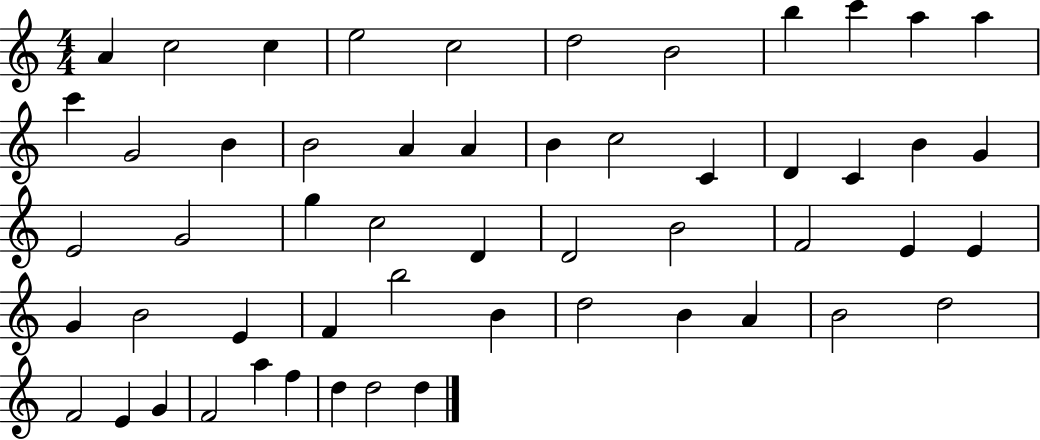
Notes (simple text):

A4/q C5/h C5/q E5/h C5/h D5/h B4/h B5/q C6/q A5/q A5/q C6/q G4/h B4/q B4/h A4/q A4/q B4/q C5/h C4/q D4/q C4/q B4/q G4/q E4/h G4/h G5/q C5/h D4/q D4/h B4/h F4/h E4/q E4/q G4/q B4/h E4/q F4/q B5/h B4/q D5/h B4/q A4/q B4/h D5/h F4/h E4/q G4/q F4/h A5/q F5/q D5/q D5/h D5/q